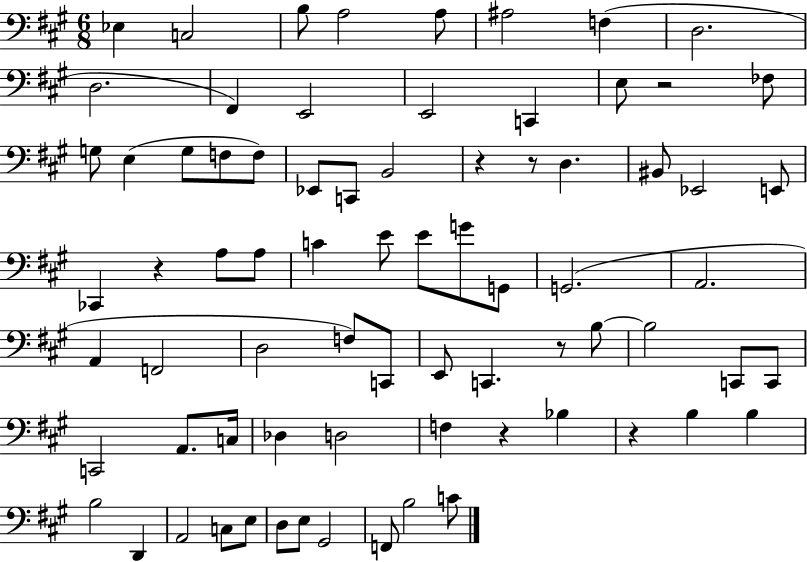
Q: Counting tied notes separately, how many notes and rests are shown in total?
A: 75